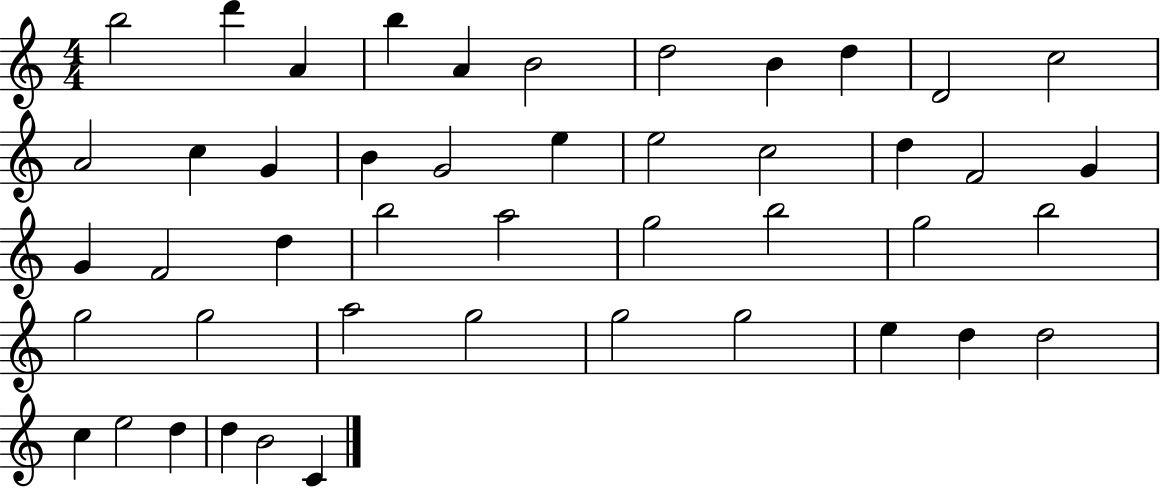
B5/h D6/q A4/q B5/q A4/q B4/h D5/h B4/q D5/q D4/h C5/h A4/h C5/q G4/q B4/q G4/h E5/q E5/h C5/h D5/q F4/h G4/q G4/q F4/h D5/q B5/h A5/h G5/h B5/h G5/h B5/h G5/h G5/h A5/h G5/h G5/h G5/h E5/q D5/q D5/h C5/q E5/h D5/q D5/q B4/h C4/q